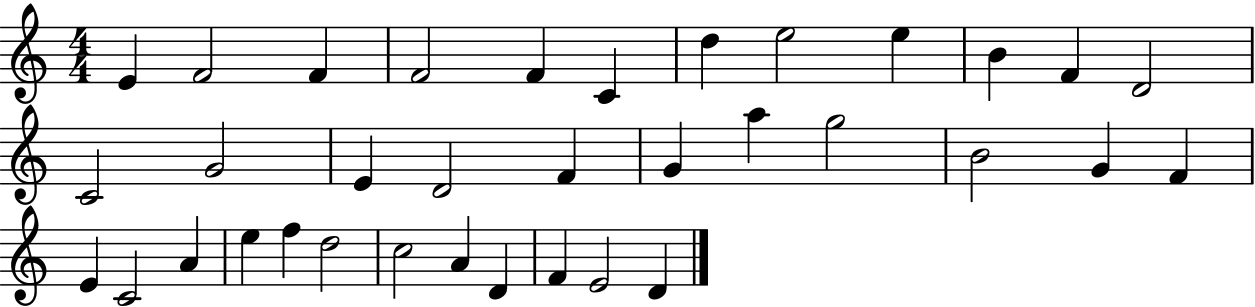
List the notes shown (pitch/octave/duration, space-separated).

E4/q F4/h F4/q F4/h F4/q C4/q D5/q E5/h E5/q B4/q F4/q D4/h C4/h G4/h E4/q D4/h F4/q G4/q A5/q G5/h B4/h G4/q F4/q E4/q C4/h A4/q E5/q F5/q D5/h C5/h A4/q D4/q F4/q E4/h D4/q